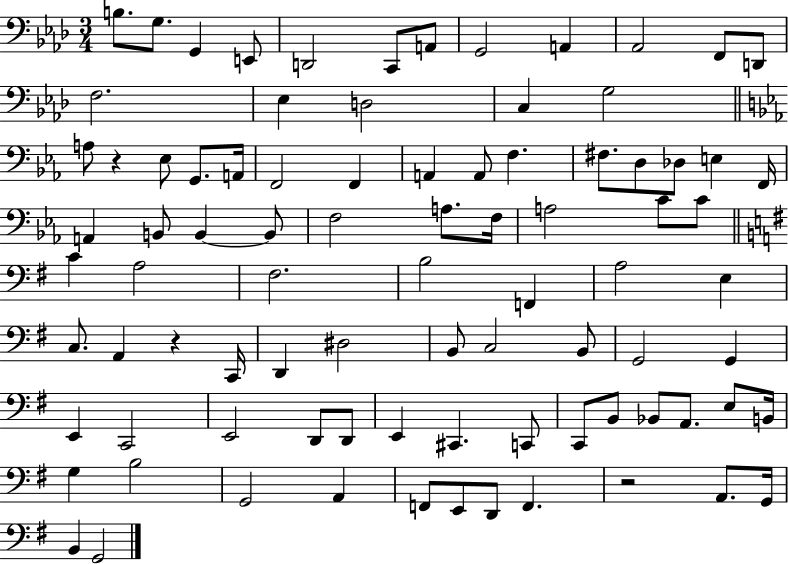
{
  \clef bass
  \numericTimeSignature
  \time 3/4
  \key aes \major
  b8. g8. g,4 e,8 | d,2 c,8 a,8 | g,2 a,4 | aes,2 f,8 d,8 | \break f2. | ees4 d2 | c4 g2 | \bar "||" \break \key ees \major a8 r4 ees8 g,8. a,16 | f,2 f,4 | a,4 a,8 f4. | fis8. d8 des8 e4 f,16 | \break a,4 b,8 b,4~ b,8 | f2 a8. f16 | a2 c'8 c'8 | \bar "||" \break \key e \minor c'4 a2 | fis2. | b2 f,4 | a2 e4 | \break c8. a,4 r4 c,16 | d,4 dis2 | b,8 c2 b,8 | g,2 g,4 | \break e,4 c,2 | e,2 d,8 d,8 | e,4 cis,4. c,8 | c,8 b,8 bes,8 a,8. e8 b,16 | \break g4 b2 | g,2 a,4 | f,8 e,8 d,8 f,4. | r2 a,8. g,16 | \break b,4 g,2 | \bar "|."
}